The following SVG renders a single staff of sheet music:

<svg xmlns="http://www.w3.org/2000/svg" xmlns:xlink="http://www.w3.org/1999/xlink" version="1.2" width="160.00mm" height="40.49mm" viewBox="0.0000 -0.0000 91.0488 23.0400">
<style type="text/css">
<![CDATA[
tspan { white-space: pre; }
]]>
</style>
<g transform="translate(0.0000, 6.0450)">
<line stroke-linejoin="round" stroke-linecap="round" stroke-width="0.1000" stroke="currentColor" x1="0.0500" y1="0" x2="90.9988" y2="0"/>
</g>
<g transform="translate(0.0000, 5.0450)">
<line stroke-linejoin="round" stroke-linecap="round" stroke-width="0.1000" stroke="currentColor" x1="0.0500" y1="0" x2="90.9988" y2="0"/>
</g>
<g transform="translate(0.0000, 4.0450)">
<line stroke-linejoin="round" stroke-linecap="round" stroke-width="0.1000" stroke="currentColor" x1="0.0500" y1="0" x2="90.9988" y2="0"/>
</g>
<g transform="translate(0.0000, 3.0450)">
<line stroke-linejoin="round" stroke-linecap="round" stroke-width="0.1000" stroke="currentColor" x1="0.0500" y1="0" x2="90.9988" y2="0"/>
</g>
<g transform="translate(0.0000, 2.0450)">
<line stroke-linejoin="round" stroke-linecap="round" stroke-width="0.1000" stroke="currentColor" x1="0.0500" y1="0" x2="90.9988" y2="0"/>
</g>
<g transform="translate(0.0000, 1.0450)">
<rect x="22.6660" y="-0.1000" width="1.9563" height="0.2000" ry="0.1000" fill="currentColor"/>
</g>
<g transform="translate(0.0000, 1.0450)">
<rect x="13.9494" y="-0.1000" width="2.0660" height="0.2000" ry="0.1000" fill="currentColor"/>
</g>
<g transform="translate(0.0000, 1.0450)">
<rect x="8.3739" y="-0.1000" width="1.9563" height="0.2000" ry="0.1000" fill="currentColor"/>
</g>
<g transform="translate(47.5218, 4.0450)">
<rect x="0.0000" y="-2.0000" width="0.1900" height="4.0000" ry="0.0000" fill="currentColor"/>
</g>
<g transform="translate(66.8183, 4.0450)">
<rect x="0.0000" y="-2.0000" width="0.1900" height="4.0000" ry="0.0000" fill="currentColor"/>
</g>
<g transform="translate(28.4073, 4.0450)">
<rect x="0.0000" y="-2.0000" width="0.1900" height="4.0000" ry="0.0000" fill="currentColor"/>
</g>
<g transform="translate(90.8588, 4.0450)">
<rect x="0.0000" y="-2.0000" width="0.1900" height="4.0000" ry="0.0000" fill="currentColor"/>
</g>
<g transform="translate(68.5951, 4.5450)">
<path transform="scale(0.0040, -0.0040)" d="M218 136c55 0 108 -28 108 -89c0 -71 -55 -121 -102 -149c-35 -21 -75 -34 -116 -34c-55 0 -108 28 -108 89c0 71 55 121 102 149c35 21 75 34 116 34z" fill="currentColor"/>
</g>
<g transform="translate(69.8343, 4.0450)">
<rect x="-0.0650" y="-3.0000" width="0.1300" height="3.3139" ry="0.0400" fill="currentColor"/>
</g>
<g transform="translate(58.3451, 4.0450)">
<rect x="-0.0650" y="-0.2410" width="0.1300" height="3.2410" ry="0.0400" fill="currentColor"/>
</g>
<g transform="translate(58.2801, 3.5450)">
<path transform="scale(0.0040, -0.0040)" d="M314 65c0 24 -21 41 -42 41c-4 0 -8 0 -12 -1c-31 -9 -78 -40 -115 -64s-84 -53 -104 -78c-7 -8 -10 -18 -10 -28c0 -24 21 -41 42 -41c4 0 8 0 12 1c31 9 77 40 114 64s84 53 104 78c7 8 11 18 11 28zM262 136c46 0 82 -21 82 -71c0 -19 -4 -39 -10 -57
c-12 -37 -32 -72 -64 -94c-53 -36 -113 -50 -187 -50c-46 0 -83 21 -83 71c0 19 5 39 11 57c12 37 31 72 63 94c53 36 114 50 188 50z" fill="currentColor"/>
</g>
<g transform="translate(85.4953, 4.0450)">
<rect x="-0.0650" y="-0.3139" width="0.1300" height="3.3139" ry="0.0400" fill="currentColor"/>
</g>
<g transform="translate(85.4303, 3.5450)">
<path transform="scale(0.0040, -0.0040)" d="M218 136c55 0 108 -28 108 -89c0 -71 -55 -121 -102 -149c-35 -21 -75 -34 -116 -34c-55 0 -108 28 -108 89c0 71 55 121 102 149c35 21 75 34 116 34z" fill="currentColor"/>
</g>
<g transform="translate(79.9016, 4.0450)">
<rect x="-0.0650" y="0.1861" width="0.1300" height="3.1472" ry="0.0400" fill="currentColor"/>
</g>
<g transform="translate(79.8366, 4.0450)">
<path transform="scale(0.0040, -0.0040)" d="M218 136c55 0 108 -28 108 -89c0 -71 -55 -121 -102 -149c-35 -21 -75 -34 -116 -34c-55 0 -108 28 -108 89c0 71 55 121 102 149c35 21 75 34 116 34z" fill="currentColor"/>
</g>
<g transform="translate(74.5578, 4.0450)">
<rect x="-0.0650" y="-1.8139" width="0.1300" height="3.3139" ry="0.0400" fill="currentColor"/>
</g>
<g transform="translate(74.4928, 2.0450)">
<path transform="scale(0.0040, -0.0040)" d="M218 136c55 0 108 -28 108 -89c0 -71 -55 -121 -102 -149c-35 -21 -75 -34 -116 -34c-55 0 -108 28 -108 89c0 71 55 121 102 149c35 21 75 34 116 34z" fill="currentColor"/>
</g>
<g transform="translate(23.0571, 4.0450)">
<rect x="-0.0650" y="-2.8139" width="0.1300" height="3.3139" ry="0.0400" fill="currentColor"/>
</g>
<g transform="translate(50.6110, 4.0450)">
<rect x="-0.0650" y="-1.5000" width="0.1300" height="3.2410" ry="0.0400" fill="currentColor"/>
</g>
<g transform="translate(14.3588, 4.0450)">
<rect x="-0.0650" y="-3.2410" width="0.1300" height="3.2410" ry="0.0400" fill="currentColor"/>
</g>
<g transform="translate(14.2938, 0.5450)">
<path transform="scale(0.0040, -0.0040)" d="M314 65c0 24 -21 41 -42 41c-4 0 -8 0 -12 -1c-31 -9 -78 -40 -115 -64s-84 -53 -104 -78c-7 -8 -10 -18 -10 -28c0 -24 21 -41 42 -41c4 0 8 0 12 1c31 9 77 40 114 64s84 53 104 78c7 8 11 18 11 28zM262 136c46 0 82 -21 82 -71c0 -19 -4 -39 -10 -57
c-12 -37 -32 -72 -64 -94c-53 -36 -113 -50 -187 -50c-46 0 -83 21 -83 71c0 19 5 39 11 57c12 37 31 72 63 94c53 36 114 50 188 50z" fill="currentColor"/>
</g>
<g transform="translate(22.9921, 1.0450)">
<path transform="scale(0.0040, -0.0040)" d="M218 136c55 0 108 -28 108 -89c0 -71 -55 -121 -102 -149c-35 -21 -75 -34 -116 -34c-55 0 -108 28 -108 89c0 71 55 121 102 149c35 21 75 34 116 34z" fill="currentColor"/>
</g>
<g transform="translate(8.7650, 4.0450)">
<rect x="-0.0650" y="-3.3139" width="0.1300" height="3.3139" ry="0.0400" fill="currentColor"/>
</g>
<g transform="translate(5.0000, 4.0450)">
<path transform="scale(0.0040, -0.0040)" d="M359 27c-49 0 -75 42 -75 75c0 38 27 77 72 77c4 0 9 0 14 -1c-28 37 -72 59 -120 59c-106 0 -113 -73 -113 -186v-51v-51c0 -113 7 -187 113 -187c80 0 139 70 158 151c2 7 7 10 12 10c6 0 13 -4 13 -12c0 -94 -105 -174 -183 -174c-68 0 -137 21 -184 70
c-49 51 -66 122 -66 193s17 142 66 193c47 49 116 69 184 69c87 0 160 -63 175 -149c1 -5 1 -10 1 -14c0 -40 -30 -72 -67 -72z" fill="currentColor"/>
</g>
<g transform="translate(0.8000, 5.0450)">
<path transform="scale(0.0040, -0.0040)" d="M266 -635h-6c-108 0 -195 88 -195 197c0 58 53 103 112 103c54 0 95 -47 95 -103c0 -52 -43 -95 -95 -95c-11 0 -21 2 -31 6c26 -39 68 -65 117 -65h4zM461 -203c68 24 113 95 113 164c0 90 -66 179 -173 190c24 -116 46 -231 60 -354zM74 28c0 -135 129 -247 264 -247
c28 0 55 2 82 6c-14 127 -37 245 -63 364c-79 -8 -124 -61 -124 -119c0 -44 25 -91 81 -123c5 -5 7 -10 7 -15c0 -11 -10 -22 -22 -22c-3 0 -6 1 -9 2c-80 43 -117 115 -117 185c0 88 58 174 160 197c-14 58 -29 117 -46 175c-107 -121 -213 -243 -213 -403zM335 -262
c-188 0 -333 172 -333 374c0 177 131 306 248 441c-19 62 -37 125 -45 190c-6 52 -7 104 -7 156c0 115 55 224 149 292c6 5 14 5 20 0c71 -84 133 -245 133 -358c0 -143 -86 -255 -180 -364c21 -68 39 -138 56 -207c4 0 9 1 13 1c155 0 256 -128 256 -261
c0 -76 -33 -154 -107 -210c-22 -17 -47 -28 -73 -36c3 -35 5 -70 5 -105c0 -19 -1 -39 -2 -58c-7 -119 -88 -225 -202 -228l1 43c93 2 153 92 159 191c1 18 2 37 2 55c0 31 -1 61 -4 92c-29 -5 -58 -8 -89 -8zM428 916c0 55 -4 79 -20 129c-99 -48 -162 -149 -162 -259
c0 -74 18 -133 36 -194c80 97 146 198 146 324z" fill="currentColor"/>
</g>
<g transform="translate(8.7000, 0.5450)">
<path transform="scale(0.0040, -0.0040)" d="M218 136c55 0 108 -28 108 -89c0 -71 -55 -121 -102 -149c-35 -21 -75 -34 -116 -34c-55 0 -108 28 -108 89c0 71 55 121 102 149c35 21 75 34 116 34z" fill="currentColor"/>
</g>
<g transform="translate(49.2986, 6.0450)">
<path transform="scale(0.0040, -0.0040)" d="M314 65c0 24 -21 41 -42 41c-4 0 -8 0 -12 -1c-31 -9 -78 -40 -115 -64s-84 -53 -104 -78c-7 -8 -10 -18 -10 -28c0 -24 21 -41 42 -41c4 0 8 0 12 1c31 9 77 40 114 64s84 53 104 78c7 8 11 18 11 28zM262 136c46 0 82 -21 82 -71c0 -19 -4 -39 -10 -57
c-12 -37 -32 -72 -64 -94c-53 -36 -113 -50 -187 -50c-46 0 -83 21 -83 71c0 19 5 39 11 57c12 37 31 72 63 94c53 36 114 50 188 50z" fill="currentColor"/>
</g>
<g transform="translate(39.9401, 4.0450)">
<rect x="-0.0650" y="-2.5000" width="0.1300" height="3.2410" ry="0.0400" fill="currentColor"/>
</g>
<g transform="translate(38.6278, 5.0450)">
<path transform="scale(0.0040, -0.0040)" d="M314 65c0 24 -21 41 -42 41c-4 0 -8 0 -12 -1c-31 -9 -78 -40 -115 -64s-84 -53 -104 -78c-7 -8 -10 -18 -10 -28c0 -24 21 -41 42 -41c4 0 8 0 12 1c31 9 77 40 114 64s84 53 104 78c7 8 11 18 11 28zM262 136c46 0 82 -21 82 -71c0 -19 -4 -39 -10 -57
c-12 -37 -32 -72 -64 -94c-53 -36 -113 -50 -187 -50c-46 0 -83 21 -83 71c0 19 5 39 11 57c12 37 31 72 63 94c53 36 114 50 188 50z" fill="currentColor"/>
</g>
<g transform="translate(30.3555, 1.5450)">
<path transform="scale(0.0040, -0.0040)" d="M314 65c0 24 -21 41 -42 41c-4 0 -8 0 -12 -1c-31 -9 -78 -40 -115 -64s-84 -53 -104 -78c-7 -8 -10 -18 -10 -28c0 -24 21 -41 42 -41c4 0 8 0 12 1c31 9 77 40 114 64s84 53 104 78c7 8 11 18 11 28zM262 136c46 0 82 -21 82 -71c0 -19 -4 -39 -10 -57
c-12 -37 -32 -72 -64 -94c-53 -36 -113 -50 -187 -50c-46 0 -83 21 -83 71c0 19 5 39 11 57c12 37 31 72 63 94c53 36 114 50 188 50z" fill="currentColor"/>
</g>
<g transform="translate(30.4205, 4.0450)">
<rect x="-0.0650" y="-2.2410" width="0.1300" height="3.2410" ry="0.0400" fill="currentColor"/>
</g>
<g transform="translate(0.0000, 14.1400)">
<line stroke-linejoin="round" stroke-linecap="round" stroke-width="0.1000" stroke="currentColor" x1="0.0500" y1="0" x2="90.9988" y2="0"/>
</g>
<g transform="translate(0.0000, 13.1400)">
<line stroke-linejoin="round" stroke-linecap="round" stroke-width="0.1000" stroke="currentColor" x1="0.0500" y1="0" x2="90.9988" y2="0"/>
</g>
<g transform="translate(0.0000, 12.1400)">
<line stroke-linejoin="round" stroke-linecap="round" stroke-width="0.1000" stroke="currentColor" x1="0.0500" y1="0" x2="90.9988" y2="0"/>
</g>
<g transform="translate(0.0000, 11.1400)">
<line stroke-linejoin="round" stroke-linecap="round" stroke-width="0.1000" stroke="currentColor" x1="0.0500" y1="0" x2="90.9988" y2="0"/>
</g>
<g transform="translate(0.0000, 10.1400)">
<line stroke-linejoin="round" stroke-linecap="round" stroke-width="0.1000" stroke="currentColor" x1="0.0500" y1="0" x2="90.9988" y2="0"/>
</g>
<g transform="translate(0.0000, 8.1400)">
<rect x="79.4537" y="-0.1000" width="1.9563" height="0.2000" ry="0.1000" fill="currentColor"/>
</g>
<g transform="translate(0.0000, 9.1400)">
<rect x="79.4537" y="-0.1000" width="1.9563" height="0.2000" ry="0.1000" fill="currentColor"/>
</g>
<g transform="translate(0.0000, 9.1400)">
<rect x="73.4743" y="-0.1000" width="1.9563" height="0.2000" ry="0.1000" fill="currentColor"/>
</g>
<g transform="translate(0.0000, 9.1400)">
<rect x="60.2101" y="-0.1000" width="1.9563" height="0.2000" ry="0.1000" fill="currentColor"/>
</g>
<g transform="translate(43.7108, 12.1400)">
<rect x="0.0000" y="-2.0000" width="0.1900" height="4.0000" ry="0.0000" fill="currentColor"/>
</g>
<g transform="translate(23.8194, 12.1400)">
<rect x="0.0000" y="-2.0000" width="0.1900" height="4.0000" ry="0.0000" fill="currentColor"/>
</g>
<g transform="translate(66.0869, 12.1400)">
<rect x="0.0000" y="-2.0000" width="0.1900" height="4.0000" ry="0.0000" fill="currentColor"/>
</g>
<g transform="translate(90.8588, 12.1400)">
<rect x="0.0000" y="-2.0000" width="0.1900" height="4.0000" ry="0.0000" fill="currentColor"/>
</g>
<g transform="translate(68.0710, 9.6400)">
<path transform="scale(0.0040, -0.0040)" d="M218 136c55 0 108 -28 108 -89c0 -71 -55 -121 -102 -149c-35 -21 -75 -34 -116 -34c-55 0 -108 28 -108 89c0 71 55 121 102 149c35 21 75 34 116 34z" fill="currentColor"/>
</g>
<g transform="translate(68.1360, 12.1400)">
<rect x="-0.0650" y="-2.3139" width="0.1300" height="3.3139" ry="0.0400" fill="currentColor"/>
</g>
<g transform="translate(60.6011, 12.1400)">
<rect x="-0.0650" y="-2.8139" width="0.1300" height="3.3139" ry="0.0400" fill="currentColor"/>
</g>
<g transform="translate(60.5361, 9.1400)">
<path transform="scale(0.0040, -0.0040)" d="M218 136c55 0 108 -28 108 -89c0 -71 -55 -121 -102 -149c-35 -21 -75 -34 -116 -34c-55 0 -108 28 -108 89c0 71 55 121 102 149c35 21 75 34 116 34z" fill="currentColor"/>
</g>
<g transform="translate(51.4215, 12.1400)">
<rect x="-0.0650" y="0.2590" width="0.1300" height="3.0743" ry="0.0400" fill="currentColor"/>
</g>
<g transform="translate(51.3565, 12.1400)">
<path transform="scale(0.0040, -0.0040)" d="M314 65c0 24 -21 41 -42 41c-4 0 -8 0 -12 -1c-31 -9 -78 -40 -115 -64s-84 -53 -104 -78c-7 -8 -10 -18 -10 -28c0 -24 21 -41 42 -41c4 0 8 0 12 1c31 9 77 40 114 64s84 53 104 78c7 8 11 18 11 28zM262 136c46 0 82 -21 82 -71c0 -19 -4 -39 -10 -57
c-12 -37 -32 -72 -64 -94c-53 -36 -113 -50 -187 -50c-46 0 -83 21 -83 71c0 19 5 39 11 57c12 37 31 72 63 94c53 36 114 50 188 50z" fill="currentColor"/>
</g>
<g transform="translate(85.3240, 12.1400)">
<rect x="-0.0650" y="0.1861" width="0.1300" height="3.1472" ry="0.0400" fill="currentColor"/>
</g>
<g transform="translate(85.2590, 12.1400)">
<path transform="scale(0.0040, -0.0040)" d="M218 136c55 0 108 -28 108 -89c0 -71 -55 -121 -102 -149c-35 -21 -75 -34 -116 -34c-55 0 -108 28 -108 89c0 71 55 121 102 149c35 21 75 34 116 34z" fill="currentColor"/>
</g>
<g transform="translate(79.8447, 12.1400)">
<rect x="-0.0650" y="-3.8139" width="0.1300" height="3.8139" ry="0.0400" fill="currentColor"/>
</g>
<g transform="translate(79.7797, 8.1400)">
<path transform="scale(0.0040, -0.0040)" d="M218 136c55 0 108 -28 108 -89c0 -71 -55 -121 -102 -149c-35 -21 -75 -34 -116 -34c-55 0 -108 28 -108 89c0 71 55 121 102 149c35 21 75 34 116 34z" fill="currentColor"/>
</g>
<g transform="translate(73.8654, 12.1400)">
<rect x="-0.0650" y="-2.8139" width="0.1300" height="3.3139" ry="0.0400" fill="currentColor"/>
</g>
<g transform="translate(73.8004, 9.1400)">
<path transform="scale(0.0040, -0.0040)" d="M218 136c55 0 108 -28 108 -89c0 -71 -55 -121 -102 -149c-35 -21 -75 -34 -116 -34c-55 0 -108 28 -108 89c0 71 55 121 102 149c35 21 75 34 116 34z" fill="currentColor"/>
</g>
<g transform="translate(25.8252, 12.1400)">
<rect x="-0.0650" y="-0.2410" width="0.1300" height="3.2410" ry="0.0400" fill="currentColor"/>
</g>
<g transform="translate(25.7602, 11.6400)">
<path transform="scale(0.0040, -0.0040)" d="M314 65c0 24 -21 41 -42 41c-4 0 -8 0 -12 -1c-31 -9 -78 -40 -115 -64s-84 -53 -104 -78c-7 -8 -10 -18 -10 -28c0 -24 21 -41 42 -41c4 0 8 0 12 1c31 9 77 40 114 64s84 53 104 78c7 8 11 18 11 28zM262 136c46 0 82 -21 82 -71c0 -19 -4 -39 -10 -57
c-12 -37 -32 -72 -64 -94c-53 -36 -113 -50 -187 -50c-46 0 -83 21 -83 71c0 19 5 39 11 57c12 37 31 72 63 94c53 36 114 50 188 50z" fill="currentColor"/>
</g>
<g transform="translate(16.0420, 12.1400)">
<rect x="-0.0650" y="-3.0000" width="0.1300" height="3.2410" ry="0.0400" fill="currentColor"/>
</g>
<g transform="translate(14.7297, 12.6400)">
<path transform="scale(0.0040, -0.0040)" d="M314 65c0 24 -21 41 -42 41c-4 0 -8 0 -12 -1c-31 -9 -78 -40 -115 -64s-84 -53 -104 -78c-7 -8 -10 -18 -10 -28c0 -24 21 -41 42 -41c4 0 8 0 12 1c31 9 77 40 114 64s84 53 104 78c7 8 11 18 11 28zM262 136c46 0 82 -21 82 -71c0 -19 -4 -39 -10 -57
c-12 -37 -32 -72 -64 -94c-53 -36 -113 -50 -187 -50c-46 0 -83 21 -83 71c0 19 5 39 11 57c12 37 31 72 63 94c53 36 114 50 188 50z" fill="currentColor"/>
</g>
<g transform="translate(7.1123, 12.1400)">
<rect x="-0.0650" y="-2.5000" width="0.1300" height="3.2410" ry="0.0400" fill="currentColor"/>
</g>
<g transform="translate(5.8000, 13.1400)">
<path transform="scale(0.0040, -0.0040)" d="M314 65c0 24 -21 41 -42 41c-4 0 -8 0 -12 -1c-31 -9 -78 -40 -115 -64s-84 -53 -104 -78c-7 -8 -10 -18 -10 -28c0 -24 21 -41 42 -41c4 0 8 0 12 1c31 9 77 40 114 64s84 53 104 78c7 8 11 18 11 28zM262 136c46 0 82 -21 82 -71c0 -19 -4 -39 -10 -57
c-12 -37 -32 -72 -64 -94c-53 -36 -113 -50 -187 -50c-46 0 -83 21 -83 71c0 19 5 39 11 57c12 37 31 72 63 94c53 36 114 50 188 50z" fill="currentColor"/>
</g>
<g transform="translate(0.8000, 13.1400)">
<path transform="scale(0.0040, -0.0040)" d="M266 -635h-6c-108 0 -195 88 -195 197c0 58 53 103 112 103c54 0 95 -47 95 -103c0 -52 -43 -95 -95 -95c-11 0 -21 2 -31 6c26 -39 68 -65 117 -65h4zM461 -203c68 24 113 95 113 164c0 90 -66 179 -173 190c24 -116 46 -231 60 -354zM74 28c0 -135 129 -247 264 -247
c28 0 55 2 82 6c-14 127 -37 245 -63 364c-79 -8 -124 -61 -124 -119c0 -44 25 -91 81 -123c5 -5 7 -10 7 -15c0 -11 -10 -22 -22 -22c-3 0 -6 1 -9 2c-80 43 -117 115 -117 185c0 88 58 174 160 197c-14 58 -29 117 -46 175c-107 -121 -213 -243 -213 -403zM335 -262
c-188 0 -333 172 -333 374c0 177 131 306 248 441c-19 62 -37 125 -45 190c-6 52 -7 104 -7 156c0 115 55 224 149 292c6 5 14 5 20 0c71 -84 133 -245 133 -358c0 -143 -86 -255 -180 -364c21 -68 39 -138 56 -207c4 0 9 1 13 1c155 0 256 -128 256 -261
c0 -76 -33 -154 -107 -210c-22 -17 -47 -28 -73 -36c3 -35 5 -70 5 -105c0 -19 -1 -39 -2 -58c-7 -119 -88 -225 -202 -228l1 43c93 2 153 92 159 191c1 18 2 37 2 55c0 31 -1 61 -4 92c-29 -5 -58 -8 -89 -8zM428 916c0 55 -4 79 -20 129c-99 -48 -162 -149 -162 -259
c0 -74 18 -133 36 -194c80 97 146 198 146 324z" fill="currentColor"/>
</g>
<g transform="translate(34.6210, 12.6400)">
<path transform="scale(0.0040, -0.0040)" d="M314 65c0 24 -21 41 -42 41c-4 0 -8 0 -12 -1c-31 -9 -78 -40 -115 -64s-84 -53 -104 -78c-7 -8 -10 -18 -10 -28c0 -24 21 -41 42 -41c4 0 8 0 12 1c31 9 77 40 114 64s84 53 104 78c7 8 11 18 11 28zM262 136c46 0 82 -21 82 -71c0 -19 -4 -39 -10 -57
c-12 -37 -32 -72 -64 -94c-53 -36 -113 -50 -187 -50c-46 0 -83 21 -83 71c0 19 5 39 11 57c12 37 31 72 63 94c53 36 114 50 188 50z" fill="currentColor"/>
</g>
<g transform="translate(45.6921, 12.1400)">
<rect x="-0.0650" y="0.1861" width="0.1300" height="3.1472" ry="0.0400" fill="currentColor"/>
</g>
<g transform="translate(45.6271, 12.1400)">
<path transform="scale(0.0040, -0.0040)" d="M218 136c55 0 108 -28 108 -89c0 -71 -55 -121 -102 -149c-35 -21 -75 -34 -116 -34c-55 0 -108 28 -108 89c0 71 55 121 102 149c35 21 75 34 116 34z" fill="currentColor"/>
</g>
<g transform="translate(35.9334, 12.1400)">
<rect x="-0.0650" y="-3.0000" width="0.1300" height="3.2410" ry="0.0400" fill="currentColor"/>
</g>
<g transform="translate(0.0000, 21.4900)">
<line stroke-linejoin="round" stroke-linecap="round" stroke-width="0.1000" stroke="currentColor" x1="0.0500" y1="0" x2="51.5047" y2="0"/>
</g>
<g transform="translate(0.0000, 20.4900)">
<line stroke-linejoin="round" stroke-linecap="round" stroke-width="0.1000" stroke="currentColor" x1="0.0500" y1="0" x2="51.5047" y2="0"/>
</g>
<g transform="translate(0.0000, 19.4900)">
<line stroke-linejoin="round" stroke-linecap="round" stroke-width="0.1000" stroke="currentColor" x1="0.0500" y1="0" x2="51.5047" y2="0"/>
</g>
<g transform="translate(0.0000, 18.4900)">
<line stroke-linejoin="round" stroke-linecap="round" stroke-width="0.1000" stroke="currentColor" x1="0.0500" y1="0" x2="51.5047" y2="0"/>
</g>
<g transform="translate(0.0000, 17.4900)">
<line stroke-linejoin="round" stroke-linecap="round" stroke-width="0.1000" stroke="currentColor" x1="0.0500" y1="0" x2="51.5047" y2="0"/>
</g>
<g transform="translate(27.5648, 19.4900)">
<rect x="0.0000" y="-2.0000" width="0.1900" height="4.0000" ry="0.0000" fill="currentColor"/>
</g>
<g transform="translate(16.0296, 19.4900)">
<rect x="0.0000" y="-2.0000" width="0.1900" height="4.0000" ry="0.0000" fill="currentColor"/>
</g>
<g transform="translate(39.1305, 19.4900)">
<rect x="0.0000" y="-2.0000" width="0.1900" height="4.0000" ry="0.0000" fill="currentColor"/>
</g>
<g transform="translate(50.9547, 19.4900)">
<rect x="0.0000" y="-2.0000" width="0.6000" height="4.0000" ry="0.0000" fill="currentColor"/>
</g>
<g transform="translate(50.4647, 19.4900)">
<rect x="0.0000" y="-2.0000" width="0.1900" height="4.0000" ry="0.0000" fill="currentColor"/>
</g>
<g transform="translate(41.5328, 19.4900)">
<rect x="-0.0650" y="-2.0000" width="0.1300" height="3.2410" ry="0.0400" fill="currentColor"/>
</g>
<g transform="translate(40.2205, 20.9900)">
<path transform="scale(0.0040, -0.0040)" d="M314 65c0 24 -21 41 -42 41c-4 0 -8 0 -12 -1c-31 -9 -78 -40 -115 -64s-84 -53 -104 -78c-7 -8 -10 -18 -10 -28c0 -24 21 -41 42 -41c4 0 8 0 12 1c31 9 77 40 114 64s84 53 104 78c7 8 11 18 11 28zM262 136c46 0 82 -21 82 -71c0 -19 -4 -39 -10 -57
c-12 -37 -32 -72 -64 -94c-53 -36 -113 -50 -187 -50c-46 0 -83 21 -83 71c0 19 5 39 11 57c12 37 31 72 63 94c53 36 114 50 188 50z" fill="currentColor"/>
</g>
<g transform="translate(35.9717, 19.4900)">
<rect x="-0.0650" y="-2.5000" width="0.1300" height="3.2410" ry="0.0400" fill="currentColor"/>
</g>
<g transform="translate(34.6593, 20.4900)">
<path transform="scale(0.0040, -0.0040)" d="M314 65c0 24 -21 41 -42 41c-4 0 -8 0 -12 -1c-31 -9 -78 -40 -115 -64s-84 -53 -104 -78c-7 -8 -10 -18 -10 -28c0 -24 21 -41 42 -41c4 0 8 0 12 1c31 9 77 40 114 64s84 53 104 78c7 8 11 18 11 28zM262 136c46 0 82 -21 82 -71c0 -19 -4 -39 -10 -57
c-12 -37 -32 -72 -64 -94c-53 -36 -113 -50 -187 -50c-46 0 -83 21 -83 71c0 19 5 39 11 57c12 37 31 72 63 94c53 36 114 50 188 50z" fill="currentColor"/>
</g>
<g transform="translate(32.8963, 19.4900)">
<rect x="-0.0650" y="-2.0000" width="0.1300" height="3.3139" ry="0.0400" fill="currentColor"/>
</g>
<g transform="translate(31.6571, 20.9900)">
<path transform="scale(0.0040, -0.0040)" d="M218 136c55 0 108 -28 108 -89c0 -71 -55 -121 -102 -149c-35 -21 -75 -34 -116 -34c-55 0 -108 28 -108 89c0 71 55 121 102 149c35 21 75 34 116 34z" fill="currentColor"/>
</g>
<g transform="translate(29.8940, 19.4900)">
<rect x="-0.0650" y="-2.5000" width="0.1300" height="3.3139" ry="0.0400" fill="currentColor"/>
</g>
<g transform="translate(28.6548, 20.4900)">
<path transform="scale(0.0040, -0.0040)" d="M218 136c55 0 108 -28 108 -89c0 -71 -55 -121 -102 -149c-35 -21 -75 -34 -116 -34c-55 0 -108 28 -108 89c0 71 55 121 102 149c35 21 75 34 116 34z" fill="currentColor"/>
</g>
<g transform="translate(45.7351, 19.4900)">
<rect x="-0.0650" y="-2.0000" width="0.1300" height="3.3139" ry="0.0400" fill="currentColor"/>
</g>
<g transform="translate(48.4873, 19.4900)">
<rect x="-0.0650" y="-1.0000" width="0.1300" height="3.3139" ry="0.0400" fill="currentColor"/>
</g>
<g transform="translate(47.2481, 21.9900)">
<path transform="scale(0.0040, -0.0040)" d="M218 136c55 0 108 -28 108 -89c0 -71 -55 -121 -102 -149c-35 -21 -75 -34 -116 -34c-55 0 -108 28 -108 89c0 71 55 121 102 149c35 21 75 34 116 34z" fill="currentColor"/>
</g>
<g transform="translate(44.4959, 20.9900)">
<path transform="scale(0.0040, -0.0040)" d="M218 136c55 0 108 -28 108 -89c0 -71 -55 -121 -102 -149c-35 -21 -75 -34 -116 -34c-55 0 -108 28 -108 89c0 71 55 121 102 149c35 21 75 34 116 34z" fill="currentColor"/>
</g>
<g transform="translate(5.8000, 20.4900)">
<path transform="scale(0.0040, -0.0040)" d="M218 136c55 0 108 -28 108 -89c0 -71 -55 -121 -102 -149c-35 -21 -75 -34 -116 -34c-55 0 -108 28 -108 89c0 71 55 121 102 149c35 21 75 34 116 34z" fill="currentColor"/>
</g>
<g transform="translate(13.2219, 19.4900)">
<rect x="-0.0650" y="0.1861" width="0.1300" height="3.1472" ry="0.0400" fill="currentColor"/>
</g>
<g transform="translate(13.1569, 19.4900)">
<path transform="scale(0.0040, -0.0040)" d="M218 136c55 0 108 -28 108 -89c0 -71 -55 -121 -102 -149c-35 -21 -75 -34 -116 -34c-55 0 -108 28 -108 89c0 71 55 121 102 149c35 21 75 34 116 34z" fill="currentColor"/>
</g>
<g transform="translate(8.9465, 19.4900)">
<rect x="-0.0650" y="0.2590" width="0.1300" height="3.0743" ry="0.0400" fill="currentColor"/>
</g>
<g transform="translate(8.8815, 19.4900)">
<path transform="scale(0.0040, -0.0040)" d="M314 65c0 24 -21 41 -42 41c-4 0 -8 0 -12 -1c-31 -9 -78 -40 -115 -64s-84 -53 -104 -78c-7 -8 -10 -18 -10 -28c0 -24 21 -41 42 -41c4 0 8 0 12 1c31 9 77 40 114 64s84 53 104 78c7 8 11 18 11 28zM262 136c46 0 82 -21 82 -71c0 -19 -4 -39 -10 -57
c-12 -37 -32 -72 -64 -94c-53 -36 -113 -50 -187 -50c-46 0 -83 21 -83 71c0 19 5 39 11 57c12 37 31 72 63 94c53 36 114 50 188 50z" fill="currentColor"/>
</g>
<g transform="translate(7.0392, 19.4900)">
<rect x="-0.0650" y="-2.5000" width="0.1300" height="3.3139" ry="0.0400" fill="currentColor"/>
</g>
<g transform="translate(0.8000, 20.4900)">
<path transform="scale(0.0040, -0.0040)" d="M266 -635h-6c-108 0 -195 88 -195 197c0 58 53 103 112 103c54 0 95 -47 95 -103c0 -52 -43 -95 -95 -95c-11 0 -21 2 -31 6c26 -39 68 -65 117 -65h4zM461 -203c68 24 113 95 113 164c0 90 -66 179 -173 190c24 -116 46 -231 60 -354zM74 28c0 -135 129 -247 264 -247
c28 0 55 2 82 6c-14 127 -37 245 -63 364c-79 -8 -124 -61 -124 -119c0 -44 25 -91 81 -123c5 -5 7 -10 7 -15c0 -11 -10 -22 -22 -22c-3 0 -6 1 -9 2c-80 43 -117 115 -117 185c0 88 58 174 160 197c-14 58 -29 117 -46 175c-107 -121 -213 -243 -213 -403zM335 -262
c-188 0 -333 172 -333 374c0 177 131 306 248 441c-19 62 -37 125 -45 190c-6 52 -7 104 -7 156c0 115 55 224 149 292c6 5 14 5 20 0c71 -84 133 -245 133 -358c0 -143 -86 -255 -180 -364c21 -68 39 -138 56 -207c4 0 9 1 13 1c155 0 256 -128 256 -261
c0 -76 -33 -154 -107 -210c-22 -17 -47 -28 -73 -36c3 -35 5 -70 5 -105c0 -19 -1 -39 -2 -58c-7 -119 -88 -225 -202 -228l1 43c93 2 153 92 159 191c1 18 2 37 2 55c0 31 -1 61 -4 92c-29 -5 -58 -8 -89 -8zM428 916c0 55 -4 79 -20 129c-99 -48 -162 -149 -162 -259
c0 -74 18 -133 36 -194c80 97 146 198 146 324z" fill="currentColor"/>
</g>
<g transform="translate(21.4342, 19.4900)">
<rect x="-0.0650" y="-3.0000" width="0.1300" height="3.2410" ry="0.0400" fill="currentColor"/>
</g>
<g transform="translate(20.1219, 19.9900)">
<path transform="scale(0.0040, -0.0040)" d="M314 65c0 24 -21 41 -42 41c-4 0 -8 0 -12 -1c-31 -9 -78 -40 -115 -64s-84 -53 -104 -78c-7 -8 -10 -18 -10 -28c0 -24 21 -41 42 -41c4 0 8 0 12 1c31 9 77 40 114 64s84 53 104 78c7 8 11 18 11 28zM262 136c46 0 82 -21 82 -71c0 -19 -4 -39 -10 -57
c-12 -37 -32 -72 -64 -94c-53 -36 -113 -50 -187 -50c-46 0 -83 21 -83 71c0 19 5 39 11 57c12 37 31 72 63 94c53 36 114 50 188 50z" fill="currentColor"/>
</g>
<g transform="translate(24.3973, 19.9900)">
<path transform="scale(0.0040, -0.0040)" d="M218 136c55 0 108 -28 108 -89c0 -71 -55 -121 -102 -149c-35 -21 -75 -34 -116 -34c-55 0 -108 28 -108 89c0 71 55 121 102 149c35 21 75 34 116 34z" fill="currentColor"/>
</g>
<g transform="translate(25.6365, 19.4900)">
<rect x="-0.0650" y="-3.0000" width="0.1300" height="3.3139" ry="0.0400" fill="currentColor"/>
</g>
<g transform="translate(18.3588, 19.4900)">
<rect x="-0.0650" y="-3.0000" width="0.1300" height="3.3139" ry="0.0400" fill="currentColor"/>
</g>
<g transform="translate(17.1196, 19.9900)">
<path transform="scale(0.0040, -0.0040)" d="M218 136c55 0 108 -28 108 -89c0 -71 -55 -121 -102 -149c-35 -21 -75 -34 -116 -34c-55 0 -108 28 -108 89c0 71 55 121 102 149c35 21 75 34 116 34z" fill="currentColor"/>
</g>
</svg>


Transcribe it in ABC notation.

X:1
T:
M:C
L:1/8
K:C
b2 b4 a2 | g4 G4 | E4 c4 | A2 f2 B2 c2 |
G4 A4 | c4 A4 | B2 B4 a2 | g2 a2 c'2 B2 |
G2 B4 B2 | A2 A4 A2 | G2 F2 G4 | F4 F2 D2 |]